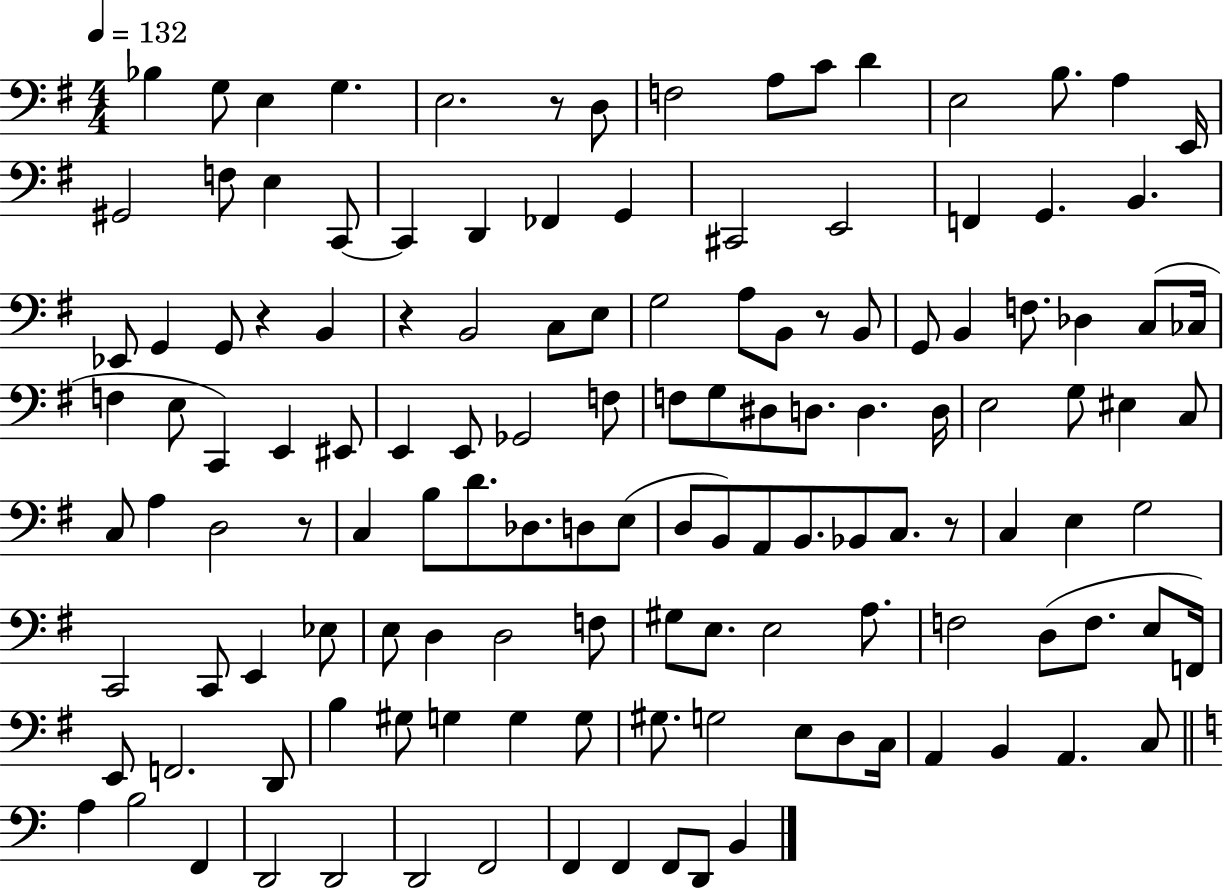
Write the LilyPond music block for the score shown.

{
  \clef bass
  \numericTimeSignature
  \time 4/4
  \key g \major
  \tempo 4 = 132
  bes4 g8 e4 g4. | e2. r8 d8 | f2 a8 c'8 d'4 | e2 b8. a4 e,16 | \break gis,2 f8 e4 c,8~ | c,4 d,4 fes,4 g,4 | cis,2 e,2 | f,4 g,4. b,4. | \break ees,8 g,4 g,8 r4 b,4 | r4 b,2 c8 e8 | g2 a8 b,8 r8 b,8 | g,8 b,4 f8. des4 c8( ces16 | \break f4 e8 c,4) e,4 eis,8 | e,4 e,8 ges,2 f8 | f8 g8 dis8 d8. d4. d16 | e2 g8 eis4 c8 | \break c8 a4 d2 r8 | c4 b8 d'8. des8. d8 e8( | d8 b,8) a,8 b,8. bes,8 c8. r8 | c4 e4 g2 | \break c,2 c,8 e,4 ees8 | e8 d4 d2 f8 | gis8 e8. e2 a8. | f2 d8( f8. e8 f,16) | \break e,8 f,2. d,8 | b4 gis8 g4 g4 g8 | gis8. g2 e8 d8 c16 | a,4 b,4 a,4. c8 | \break \bar "||" \break \key c \major a4 b2 f,4 | d,2 d,2 | d,2 f,2 | f,4 f,4 f,8 d,8 b,4 | \break \bar "|."
}